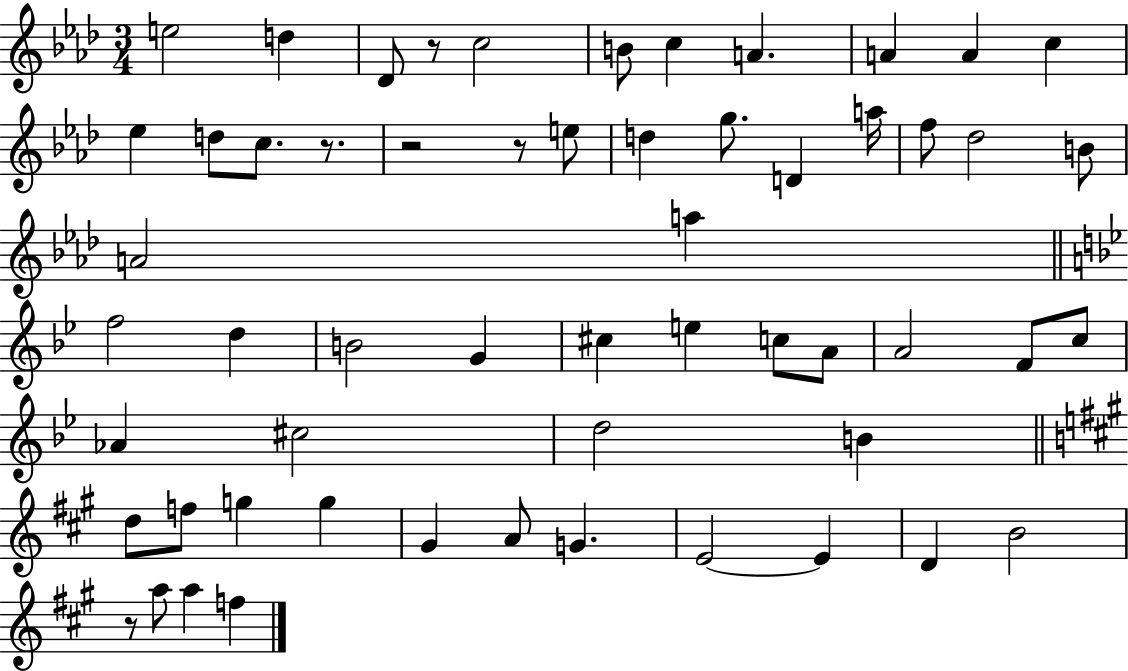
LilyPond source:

{
  \clef treble
  \numericTimeSignature
  \time 3/4
  \key aes \major
  e''2 d''4 | des'8 r8 c''2 | b'8 c''4 a'4. | a'4 a'4 c''4 | \break ees''4 d''8 c''8. r8. | r2 r8 e''8 | d''4 g''8. d'4 a''16 | f''8 des''2 b'8 | \break a'2 a''4 | \bar "||" \break \key bes \major f''2 d''4 | b'2 g'4 | cis''4 e''4 c''8 a'8 | a'2 f'8 c''8 | \break aes'4 cis''2 | d''2 b'4 | \bar "||" \break \key a \major d''8 f''8 g''4 g''4 | gis'4 a'8 g'4. | e'2~ e'4 | d'4 b'2 | \break r8 a''8 a''4 f''4 | \bar "|."
}